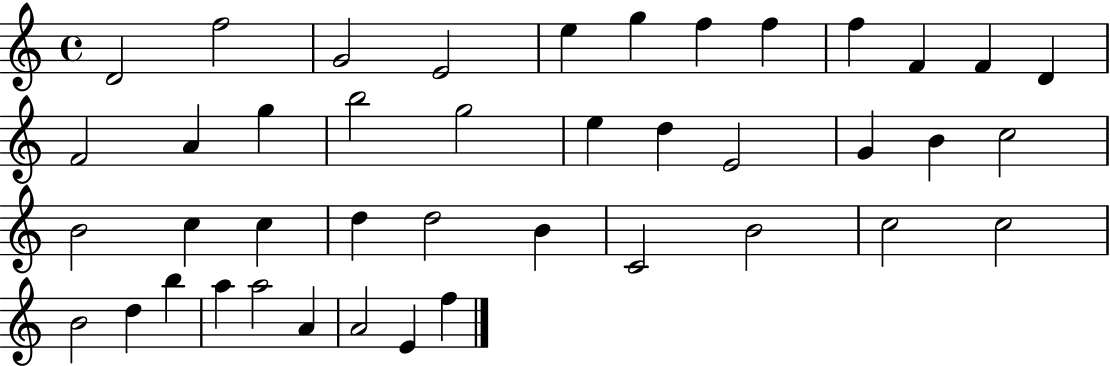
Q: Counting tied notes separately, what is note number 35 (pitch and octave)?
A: D5